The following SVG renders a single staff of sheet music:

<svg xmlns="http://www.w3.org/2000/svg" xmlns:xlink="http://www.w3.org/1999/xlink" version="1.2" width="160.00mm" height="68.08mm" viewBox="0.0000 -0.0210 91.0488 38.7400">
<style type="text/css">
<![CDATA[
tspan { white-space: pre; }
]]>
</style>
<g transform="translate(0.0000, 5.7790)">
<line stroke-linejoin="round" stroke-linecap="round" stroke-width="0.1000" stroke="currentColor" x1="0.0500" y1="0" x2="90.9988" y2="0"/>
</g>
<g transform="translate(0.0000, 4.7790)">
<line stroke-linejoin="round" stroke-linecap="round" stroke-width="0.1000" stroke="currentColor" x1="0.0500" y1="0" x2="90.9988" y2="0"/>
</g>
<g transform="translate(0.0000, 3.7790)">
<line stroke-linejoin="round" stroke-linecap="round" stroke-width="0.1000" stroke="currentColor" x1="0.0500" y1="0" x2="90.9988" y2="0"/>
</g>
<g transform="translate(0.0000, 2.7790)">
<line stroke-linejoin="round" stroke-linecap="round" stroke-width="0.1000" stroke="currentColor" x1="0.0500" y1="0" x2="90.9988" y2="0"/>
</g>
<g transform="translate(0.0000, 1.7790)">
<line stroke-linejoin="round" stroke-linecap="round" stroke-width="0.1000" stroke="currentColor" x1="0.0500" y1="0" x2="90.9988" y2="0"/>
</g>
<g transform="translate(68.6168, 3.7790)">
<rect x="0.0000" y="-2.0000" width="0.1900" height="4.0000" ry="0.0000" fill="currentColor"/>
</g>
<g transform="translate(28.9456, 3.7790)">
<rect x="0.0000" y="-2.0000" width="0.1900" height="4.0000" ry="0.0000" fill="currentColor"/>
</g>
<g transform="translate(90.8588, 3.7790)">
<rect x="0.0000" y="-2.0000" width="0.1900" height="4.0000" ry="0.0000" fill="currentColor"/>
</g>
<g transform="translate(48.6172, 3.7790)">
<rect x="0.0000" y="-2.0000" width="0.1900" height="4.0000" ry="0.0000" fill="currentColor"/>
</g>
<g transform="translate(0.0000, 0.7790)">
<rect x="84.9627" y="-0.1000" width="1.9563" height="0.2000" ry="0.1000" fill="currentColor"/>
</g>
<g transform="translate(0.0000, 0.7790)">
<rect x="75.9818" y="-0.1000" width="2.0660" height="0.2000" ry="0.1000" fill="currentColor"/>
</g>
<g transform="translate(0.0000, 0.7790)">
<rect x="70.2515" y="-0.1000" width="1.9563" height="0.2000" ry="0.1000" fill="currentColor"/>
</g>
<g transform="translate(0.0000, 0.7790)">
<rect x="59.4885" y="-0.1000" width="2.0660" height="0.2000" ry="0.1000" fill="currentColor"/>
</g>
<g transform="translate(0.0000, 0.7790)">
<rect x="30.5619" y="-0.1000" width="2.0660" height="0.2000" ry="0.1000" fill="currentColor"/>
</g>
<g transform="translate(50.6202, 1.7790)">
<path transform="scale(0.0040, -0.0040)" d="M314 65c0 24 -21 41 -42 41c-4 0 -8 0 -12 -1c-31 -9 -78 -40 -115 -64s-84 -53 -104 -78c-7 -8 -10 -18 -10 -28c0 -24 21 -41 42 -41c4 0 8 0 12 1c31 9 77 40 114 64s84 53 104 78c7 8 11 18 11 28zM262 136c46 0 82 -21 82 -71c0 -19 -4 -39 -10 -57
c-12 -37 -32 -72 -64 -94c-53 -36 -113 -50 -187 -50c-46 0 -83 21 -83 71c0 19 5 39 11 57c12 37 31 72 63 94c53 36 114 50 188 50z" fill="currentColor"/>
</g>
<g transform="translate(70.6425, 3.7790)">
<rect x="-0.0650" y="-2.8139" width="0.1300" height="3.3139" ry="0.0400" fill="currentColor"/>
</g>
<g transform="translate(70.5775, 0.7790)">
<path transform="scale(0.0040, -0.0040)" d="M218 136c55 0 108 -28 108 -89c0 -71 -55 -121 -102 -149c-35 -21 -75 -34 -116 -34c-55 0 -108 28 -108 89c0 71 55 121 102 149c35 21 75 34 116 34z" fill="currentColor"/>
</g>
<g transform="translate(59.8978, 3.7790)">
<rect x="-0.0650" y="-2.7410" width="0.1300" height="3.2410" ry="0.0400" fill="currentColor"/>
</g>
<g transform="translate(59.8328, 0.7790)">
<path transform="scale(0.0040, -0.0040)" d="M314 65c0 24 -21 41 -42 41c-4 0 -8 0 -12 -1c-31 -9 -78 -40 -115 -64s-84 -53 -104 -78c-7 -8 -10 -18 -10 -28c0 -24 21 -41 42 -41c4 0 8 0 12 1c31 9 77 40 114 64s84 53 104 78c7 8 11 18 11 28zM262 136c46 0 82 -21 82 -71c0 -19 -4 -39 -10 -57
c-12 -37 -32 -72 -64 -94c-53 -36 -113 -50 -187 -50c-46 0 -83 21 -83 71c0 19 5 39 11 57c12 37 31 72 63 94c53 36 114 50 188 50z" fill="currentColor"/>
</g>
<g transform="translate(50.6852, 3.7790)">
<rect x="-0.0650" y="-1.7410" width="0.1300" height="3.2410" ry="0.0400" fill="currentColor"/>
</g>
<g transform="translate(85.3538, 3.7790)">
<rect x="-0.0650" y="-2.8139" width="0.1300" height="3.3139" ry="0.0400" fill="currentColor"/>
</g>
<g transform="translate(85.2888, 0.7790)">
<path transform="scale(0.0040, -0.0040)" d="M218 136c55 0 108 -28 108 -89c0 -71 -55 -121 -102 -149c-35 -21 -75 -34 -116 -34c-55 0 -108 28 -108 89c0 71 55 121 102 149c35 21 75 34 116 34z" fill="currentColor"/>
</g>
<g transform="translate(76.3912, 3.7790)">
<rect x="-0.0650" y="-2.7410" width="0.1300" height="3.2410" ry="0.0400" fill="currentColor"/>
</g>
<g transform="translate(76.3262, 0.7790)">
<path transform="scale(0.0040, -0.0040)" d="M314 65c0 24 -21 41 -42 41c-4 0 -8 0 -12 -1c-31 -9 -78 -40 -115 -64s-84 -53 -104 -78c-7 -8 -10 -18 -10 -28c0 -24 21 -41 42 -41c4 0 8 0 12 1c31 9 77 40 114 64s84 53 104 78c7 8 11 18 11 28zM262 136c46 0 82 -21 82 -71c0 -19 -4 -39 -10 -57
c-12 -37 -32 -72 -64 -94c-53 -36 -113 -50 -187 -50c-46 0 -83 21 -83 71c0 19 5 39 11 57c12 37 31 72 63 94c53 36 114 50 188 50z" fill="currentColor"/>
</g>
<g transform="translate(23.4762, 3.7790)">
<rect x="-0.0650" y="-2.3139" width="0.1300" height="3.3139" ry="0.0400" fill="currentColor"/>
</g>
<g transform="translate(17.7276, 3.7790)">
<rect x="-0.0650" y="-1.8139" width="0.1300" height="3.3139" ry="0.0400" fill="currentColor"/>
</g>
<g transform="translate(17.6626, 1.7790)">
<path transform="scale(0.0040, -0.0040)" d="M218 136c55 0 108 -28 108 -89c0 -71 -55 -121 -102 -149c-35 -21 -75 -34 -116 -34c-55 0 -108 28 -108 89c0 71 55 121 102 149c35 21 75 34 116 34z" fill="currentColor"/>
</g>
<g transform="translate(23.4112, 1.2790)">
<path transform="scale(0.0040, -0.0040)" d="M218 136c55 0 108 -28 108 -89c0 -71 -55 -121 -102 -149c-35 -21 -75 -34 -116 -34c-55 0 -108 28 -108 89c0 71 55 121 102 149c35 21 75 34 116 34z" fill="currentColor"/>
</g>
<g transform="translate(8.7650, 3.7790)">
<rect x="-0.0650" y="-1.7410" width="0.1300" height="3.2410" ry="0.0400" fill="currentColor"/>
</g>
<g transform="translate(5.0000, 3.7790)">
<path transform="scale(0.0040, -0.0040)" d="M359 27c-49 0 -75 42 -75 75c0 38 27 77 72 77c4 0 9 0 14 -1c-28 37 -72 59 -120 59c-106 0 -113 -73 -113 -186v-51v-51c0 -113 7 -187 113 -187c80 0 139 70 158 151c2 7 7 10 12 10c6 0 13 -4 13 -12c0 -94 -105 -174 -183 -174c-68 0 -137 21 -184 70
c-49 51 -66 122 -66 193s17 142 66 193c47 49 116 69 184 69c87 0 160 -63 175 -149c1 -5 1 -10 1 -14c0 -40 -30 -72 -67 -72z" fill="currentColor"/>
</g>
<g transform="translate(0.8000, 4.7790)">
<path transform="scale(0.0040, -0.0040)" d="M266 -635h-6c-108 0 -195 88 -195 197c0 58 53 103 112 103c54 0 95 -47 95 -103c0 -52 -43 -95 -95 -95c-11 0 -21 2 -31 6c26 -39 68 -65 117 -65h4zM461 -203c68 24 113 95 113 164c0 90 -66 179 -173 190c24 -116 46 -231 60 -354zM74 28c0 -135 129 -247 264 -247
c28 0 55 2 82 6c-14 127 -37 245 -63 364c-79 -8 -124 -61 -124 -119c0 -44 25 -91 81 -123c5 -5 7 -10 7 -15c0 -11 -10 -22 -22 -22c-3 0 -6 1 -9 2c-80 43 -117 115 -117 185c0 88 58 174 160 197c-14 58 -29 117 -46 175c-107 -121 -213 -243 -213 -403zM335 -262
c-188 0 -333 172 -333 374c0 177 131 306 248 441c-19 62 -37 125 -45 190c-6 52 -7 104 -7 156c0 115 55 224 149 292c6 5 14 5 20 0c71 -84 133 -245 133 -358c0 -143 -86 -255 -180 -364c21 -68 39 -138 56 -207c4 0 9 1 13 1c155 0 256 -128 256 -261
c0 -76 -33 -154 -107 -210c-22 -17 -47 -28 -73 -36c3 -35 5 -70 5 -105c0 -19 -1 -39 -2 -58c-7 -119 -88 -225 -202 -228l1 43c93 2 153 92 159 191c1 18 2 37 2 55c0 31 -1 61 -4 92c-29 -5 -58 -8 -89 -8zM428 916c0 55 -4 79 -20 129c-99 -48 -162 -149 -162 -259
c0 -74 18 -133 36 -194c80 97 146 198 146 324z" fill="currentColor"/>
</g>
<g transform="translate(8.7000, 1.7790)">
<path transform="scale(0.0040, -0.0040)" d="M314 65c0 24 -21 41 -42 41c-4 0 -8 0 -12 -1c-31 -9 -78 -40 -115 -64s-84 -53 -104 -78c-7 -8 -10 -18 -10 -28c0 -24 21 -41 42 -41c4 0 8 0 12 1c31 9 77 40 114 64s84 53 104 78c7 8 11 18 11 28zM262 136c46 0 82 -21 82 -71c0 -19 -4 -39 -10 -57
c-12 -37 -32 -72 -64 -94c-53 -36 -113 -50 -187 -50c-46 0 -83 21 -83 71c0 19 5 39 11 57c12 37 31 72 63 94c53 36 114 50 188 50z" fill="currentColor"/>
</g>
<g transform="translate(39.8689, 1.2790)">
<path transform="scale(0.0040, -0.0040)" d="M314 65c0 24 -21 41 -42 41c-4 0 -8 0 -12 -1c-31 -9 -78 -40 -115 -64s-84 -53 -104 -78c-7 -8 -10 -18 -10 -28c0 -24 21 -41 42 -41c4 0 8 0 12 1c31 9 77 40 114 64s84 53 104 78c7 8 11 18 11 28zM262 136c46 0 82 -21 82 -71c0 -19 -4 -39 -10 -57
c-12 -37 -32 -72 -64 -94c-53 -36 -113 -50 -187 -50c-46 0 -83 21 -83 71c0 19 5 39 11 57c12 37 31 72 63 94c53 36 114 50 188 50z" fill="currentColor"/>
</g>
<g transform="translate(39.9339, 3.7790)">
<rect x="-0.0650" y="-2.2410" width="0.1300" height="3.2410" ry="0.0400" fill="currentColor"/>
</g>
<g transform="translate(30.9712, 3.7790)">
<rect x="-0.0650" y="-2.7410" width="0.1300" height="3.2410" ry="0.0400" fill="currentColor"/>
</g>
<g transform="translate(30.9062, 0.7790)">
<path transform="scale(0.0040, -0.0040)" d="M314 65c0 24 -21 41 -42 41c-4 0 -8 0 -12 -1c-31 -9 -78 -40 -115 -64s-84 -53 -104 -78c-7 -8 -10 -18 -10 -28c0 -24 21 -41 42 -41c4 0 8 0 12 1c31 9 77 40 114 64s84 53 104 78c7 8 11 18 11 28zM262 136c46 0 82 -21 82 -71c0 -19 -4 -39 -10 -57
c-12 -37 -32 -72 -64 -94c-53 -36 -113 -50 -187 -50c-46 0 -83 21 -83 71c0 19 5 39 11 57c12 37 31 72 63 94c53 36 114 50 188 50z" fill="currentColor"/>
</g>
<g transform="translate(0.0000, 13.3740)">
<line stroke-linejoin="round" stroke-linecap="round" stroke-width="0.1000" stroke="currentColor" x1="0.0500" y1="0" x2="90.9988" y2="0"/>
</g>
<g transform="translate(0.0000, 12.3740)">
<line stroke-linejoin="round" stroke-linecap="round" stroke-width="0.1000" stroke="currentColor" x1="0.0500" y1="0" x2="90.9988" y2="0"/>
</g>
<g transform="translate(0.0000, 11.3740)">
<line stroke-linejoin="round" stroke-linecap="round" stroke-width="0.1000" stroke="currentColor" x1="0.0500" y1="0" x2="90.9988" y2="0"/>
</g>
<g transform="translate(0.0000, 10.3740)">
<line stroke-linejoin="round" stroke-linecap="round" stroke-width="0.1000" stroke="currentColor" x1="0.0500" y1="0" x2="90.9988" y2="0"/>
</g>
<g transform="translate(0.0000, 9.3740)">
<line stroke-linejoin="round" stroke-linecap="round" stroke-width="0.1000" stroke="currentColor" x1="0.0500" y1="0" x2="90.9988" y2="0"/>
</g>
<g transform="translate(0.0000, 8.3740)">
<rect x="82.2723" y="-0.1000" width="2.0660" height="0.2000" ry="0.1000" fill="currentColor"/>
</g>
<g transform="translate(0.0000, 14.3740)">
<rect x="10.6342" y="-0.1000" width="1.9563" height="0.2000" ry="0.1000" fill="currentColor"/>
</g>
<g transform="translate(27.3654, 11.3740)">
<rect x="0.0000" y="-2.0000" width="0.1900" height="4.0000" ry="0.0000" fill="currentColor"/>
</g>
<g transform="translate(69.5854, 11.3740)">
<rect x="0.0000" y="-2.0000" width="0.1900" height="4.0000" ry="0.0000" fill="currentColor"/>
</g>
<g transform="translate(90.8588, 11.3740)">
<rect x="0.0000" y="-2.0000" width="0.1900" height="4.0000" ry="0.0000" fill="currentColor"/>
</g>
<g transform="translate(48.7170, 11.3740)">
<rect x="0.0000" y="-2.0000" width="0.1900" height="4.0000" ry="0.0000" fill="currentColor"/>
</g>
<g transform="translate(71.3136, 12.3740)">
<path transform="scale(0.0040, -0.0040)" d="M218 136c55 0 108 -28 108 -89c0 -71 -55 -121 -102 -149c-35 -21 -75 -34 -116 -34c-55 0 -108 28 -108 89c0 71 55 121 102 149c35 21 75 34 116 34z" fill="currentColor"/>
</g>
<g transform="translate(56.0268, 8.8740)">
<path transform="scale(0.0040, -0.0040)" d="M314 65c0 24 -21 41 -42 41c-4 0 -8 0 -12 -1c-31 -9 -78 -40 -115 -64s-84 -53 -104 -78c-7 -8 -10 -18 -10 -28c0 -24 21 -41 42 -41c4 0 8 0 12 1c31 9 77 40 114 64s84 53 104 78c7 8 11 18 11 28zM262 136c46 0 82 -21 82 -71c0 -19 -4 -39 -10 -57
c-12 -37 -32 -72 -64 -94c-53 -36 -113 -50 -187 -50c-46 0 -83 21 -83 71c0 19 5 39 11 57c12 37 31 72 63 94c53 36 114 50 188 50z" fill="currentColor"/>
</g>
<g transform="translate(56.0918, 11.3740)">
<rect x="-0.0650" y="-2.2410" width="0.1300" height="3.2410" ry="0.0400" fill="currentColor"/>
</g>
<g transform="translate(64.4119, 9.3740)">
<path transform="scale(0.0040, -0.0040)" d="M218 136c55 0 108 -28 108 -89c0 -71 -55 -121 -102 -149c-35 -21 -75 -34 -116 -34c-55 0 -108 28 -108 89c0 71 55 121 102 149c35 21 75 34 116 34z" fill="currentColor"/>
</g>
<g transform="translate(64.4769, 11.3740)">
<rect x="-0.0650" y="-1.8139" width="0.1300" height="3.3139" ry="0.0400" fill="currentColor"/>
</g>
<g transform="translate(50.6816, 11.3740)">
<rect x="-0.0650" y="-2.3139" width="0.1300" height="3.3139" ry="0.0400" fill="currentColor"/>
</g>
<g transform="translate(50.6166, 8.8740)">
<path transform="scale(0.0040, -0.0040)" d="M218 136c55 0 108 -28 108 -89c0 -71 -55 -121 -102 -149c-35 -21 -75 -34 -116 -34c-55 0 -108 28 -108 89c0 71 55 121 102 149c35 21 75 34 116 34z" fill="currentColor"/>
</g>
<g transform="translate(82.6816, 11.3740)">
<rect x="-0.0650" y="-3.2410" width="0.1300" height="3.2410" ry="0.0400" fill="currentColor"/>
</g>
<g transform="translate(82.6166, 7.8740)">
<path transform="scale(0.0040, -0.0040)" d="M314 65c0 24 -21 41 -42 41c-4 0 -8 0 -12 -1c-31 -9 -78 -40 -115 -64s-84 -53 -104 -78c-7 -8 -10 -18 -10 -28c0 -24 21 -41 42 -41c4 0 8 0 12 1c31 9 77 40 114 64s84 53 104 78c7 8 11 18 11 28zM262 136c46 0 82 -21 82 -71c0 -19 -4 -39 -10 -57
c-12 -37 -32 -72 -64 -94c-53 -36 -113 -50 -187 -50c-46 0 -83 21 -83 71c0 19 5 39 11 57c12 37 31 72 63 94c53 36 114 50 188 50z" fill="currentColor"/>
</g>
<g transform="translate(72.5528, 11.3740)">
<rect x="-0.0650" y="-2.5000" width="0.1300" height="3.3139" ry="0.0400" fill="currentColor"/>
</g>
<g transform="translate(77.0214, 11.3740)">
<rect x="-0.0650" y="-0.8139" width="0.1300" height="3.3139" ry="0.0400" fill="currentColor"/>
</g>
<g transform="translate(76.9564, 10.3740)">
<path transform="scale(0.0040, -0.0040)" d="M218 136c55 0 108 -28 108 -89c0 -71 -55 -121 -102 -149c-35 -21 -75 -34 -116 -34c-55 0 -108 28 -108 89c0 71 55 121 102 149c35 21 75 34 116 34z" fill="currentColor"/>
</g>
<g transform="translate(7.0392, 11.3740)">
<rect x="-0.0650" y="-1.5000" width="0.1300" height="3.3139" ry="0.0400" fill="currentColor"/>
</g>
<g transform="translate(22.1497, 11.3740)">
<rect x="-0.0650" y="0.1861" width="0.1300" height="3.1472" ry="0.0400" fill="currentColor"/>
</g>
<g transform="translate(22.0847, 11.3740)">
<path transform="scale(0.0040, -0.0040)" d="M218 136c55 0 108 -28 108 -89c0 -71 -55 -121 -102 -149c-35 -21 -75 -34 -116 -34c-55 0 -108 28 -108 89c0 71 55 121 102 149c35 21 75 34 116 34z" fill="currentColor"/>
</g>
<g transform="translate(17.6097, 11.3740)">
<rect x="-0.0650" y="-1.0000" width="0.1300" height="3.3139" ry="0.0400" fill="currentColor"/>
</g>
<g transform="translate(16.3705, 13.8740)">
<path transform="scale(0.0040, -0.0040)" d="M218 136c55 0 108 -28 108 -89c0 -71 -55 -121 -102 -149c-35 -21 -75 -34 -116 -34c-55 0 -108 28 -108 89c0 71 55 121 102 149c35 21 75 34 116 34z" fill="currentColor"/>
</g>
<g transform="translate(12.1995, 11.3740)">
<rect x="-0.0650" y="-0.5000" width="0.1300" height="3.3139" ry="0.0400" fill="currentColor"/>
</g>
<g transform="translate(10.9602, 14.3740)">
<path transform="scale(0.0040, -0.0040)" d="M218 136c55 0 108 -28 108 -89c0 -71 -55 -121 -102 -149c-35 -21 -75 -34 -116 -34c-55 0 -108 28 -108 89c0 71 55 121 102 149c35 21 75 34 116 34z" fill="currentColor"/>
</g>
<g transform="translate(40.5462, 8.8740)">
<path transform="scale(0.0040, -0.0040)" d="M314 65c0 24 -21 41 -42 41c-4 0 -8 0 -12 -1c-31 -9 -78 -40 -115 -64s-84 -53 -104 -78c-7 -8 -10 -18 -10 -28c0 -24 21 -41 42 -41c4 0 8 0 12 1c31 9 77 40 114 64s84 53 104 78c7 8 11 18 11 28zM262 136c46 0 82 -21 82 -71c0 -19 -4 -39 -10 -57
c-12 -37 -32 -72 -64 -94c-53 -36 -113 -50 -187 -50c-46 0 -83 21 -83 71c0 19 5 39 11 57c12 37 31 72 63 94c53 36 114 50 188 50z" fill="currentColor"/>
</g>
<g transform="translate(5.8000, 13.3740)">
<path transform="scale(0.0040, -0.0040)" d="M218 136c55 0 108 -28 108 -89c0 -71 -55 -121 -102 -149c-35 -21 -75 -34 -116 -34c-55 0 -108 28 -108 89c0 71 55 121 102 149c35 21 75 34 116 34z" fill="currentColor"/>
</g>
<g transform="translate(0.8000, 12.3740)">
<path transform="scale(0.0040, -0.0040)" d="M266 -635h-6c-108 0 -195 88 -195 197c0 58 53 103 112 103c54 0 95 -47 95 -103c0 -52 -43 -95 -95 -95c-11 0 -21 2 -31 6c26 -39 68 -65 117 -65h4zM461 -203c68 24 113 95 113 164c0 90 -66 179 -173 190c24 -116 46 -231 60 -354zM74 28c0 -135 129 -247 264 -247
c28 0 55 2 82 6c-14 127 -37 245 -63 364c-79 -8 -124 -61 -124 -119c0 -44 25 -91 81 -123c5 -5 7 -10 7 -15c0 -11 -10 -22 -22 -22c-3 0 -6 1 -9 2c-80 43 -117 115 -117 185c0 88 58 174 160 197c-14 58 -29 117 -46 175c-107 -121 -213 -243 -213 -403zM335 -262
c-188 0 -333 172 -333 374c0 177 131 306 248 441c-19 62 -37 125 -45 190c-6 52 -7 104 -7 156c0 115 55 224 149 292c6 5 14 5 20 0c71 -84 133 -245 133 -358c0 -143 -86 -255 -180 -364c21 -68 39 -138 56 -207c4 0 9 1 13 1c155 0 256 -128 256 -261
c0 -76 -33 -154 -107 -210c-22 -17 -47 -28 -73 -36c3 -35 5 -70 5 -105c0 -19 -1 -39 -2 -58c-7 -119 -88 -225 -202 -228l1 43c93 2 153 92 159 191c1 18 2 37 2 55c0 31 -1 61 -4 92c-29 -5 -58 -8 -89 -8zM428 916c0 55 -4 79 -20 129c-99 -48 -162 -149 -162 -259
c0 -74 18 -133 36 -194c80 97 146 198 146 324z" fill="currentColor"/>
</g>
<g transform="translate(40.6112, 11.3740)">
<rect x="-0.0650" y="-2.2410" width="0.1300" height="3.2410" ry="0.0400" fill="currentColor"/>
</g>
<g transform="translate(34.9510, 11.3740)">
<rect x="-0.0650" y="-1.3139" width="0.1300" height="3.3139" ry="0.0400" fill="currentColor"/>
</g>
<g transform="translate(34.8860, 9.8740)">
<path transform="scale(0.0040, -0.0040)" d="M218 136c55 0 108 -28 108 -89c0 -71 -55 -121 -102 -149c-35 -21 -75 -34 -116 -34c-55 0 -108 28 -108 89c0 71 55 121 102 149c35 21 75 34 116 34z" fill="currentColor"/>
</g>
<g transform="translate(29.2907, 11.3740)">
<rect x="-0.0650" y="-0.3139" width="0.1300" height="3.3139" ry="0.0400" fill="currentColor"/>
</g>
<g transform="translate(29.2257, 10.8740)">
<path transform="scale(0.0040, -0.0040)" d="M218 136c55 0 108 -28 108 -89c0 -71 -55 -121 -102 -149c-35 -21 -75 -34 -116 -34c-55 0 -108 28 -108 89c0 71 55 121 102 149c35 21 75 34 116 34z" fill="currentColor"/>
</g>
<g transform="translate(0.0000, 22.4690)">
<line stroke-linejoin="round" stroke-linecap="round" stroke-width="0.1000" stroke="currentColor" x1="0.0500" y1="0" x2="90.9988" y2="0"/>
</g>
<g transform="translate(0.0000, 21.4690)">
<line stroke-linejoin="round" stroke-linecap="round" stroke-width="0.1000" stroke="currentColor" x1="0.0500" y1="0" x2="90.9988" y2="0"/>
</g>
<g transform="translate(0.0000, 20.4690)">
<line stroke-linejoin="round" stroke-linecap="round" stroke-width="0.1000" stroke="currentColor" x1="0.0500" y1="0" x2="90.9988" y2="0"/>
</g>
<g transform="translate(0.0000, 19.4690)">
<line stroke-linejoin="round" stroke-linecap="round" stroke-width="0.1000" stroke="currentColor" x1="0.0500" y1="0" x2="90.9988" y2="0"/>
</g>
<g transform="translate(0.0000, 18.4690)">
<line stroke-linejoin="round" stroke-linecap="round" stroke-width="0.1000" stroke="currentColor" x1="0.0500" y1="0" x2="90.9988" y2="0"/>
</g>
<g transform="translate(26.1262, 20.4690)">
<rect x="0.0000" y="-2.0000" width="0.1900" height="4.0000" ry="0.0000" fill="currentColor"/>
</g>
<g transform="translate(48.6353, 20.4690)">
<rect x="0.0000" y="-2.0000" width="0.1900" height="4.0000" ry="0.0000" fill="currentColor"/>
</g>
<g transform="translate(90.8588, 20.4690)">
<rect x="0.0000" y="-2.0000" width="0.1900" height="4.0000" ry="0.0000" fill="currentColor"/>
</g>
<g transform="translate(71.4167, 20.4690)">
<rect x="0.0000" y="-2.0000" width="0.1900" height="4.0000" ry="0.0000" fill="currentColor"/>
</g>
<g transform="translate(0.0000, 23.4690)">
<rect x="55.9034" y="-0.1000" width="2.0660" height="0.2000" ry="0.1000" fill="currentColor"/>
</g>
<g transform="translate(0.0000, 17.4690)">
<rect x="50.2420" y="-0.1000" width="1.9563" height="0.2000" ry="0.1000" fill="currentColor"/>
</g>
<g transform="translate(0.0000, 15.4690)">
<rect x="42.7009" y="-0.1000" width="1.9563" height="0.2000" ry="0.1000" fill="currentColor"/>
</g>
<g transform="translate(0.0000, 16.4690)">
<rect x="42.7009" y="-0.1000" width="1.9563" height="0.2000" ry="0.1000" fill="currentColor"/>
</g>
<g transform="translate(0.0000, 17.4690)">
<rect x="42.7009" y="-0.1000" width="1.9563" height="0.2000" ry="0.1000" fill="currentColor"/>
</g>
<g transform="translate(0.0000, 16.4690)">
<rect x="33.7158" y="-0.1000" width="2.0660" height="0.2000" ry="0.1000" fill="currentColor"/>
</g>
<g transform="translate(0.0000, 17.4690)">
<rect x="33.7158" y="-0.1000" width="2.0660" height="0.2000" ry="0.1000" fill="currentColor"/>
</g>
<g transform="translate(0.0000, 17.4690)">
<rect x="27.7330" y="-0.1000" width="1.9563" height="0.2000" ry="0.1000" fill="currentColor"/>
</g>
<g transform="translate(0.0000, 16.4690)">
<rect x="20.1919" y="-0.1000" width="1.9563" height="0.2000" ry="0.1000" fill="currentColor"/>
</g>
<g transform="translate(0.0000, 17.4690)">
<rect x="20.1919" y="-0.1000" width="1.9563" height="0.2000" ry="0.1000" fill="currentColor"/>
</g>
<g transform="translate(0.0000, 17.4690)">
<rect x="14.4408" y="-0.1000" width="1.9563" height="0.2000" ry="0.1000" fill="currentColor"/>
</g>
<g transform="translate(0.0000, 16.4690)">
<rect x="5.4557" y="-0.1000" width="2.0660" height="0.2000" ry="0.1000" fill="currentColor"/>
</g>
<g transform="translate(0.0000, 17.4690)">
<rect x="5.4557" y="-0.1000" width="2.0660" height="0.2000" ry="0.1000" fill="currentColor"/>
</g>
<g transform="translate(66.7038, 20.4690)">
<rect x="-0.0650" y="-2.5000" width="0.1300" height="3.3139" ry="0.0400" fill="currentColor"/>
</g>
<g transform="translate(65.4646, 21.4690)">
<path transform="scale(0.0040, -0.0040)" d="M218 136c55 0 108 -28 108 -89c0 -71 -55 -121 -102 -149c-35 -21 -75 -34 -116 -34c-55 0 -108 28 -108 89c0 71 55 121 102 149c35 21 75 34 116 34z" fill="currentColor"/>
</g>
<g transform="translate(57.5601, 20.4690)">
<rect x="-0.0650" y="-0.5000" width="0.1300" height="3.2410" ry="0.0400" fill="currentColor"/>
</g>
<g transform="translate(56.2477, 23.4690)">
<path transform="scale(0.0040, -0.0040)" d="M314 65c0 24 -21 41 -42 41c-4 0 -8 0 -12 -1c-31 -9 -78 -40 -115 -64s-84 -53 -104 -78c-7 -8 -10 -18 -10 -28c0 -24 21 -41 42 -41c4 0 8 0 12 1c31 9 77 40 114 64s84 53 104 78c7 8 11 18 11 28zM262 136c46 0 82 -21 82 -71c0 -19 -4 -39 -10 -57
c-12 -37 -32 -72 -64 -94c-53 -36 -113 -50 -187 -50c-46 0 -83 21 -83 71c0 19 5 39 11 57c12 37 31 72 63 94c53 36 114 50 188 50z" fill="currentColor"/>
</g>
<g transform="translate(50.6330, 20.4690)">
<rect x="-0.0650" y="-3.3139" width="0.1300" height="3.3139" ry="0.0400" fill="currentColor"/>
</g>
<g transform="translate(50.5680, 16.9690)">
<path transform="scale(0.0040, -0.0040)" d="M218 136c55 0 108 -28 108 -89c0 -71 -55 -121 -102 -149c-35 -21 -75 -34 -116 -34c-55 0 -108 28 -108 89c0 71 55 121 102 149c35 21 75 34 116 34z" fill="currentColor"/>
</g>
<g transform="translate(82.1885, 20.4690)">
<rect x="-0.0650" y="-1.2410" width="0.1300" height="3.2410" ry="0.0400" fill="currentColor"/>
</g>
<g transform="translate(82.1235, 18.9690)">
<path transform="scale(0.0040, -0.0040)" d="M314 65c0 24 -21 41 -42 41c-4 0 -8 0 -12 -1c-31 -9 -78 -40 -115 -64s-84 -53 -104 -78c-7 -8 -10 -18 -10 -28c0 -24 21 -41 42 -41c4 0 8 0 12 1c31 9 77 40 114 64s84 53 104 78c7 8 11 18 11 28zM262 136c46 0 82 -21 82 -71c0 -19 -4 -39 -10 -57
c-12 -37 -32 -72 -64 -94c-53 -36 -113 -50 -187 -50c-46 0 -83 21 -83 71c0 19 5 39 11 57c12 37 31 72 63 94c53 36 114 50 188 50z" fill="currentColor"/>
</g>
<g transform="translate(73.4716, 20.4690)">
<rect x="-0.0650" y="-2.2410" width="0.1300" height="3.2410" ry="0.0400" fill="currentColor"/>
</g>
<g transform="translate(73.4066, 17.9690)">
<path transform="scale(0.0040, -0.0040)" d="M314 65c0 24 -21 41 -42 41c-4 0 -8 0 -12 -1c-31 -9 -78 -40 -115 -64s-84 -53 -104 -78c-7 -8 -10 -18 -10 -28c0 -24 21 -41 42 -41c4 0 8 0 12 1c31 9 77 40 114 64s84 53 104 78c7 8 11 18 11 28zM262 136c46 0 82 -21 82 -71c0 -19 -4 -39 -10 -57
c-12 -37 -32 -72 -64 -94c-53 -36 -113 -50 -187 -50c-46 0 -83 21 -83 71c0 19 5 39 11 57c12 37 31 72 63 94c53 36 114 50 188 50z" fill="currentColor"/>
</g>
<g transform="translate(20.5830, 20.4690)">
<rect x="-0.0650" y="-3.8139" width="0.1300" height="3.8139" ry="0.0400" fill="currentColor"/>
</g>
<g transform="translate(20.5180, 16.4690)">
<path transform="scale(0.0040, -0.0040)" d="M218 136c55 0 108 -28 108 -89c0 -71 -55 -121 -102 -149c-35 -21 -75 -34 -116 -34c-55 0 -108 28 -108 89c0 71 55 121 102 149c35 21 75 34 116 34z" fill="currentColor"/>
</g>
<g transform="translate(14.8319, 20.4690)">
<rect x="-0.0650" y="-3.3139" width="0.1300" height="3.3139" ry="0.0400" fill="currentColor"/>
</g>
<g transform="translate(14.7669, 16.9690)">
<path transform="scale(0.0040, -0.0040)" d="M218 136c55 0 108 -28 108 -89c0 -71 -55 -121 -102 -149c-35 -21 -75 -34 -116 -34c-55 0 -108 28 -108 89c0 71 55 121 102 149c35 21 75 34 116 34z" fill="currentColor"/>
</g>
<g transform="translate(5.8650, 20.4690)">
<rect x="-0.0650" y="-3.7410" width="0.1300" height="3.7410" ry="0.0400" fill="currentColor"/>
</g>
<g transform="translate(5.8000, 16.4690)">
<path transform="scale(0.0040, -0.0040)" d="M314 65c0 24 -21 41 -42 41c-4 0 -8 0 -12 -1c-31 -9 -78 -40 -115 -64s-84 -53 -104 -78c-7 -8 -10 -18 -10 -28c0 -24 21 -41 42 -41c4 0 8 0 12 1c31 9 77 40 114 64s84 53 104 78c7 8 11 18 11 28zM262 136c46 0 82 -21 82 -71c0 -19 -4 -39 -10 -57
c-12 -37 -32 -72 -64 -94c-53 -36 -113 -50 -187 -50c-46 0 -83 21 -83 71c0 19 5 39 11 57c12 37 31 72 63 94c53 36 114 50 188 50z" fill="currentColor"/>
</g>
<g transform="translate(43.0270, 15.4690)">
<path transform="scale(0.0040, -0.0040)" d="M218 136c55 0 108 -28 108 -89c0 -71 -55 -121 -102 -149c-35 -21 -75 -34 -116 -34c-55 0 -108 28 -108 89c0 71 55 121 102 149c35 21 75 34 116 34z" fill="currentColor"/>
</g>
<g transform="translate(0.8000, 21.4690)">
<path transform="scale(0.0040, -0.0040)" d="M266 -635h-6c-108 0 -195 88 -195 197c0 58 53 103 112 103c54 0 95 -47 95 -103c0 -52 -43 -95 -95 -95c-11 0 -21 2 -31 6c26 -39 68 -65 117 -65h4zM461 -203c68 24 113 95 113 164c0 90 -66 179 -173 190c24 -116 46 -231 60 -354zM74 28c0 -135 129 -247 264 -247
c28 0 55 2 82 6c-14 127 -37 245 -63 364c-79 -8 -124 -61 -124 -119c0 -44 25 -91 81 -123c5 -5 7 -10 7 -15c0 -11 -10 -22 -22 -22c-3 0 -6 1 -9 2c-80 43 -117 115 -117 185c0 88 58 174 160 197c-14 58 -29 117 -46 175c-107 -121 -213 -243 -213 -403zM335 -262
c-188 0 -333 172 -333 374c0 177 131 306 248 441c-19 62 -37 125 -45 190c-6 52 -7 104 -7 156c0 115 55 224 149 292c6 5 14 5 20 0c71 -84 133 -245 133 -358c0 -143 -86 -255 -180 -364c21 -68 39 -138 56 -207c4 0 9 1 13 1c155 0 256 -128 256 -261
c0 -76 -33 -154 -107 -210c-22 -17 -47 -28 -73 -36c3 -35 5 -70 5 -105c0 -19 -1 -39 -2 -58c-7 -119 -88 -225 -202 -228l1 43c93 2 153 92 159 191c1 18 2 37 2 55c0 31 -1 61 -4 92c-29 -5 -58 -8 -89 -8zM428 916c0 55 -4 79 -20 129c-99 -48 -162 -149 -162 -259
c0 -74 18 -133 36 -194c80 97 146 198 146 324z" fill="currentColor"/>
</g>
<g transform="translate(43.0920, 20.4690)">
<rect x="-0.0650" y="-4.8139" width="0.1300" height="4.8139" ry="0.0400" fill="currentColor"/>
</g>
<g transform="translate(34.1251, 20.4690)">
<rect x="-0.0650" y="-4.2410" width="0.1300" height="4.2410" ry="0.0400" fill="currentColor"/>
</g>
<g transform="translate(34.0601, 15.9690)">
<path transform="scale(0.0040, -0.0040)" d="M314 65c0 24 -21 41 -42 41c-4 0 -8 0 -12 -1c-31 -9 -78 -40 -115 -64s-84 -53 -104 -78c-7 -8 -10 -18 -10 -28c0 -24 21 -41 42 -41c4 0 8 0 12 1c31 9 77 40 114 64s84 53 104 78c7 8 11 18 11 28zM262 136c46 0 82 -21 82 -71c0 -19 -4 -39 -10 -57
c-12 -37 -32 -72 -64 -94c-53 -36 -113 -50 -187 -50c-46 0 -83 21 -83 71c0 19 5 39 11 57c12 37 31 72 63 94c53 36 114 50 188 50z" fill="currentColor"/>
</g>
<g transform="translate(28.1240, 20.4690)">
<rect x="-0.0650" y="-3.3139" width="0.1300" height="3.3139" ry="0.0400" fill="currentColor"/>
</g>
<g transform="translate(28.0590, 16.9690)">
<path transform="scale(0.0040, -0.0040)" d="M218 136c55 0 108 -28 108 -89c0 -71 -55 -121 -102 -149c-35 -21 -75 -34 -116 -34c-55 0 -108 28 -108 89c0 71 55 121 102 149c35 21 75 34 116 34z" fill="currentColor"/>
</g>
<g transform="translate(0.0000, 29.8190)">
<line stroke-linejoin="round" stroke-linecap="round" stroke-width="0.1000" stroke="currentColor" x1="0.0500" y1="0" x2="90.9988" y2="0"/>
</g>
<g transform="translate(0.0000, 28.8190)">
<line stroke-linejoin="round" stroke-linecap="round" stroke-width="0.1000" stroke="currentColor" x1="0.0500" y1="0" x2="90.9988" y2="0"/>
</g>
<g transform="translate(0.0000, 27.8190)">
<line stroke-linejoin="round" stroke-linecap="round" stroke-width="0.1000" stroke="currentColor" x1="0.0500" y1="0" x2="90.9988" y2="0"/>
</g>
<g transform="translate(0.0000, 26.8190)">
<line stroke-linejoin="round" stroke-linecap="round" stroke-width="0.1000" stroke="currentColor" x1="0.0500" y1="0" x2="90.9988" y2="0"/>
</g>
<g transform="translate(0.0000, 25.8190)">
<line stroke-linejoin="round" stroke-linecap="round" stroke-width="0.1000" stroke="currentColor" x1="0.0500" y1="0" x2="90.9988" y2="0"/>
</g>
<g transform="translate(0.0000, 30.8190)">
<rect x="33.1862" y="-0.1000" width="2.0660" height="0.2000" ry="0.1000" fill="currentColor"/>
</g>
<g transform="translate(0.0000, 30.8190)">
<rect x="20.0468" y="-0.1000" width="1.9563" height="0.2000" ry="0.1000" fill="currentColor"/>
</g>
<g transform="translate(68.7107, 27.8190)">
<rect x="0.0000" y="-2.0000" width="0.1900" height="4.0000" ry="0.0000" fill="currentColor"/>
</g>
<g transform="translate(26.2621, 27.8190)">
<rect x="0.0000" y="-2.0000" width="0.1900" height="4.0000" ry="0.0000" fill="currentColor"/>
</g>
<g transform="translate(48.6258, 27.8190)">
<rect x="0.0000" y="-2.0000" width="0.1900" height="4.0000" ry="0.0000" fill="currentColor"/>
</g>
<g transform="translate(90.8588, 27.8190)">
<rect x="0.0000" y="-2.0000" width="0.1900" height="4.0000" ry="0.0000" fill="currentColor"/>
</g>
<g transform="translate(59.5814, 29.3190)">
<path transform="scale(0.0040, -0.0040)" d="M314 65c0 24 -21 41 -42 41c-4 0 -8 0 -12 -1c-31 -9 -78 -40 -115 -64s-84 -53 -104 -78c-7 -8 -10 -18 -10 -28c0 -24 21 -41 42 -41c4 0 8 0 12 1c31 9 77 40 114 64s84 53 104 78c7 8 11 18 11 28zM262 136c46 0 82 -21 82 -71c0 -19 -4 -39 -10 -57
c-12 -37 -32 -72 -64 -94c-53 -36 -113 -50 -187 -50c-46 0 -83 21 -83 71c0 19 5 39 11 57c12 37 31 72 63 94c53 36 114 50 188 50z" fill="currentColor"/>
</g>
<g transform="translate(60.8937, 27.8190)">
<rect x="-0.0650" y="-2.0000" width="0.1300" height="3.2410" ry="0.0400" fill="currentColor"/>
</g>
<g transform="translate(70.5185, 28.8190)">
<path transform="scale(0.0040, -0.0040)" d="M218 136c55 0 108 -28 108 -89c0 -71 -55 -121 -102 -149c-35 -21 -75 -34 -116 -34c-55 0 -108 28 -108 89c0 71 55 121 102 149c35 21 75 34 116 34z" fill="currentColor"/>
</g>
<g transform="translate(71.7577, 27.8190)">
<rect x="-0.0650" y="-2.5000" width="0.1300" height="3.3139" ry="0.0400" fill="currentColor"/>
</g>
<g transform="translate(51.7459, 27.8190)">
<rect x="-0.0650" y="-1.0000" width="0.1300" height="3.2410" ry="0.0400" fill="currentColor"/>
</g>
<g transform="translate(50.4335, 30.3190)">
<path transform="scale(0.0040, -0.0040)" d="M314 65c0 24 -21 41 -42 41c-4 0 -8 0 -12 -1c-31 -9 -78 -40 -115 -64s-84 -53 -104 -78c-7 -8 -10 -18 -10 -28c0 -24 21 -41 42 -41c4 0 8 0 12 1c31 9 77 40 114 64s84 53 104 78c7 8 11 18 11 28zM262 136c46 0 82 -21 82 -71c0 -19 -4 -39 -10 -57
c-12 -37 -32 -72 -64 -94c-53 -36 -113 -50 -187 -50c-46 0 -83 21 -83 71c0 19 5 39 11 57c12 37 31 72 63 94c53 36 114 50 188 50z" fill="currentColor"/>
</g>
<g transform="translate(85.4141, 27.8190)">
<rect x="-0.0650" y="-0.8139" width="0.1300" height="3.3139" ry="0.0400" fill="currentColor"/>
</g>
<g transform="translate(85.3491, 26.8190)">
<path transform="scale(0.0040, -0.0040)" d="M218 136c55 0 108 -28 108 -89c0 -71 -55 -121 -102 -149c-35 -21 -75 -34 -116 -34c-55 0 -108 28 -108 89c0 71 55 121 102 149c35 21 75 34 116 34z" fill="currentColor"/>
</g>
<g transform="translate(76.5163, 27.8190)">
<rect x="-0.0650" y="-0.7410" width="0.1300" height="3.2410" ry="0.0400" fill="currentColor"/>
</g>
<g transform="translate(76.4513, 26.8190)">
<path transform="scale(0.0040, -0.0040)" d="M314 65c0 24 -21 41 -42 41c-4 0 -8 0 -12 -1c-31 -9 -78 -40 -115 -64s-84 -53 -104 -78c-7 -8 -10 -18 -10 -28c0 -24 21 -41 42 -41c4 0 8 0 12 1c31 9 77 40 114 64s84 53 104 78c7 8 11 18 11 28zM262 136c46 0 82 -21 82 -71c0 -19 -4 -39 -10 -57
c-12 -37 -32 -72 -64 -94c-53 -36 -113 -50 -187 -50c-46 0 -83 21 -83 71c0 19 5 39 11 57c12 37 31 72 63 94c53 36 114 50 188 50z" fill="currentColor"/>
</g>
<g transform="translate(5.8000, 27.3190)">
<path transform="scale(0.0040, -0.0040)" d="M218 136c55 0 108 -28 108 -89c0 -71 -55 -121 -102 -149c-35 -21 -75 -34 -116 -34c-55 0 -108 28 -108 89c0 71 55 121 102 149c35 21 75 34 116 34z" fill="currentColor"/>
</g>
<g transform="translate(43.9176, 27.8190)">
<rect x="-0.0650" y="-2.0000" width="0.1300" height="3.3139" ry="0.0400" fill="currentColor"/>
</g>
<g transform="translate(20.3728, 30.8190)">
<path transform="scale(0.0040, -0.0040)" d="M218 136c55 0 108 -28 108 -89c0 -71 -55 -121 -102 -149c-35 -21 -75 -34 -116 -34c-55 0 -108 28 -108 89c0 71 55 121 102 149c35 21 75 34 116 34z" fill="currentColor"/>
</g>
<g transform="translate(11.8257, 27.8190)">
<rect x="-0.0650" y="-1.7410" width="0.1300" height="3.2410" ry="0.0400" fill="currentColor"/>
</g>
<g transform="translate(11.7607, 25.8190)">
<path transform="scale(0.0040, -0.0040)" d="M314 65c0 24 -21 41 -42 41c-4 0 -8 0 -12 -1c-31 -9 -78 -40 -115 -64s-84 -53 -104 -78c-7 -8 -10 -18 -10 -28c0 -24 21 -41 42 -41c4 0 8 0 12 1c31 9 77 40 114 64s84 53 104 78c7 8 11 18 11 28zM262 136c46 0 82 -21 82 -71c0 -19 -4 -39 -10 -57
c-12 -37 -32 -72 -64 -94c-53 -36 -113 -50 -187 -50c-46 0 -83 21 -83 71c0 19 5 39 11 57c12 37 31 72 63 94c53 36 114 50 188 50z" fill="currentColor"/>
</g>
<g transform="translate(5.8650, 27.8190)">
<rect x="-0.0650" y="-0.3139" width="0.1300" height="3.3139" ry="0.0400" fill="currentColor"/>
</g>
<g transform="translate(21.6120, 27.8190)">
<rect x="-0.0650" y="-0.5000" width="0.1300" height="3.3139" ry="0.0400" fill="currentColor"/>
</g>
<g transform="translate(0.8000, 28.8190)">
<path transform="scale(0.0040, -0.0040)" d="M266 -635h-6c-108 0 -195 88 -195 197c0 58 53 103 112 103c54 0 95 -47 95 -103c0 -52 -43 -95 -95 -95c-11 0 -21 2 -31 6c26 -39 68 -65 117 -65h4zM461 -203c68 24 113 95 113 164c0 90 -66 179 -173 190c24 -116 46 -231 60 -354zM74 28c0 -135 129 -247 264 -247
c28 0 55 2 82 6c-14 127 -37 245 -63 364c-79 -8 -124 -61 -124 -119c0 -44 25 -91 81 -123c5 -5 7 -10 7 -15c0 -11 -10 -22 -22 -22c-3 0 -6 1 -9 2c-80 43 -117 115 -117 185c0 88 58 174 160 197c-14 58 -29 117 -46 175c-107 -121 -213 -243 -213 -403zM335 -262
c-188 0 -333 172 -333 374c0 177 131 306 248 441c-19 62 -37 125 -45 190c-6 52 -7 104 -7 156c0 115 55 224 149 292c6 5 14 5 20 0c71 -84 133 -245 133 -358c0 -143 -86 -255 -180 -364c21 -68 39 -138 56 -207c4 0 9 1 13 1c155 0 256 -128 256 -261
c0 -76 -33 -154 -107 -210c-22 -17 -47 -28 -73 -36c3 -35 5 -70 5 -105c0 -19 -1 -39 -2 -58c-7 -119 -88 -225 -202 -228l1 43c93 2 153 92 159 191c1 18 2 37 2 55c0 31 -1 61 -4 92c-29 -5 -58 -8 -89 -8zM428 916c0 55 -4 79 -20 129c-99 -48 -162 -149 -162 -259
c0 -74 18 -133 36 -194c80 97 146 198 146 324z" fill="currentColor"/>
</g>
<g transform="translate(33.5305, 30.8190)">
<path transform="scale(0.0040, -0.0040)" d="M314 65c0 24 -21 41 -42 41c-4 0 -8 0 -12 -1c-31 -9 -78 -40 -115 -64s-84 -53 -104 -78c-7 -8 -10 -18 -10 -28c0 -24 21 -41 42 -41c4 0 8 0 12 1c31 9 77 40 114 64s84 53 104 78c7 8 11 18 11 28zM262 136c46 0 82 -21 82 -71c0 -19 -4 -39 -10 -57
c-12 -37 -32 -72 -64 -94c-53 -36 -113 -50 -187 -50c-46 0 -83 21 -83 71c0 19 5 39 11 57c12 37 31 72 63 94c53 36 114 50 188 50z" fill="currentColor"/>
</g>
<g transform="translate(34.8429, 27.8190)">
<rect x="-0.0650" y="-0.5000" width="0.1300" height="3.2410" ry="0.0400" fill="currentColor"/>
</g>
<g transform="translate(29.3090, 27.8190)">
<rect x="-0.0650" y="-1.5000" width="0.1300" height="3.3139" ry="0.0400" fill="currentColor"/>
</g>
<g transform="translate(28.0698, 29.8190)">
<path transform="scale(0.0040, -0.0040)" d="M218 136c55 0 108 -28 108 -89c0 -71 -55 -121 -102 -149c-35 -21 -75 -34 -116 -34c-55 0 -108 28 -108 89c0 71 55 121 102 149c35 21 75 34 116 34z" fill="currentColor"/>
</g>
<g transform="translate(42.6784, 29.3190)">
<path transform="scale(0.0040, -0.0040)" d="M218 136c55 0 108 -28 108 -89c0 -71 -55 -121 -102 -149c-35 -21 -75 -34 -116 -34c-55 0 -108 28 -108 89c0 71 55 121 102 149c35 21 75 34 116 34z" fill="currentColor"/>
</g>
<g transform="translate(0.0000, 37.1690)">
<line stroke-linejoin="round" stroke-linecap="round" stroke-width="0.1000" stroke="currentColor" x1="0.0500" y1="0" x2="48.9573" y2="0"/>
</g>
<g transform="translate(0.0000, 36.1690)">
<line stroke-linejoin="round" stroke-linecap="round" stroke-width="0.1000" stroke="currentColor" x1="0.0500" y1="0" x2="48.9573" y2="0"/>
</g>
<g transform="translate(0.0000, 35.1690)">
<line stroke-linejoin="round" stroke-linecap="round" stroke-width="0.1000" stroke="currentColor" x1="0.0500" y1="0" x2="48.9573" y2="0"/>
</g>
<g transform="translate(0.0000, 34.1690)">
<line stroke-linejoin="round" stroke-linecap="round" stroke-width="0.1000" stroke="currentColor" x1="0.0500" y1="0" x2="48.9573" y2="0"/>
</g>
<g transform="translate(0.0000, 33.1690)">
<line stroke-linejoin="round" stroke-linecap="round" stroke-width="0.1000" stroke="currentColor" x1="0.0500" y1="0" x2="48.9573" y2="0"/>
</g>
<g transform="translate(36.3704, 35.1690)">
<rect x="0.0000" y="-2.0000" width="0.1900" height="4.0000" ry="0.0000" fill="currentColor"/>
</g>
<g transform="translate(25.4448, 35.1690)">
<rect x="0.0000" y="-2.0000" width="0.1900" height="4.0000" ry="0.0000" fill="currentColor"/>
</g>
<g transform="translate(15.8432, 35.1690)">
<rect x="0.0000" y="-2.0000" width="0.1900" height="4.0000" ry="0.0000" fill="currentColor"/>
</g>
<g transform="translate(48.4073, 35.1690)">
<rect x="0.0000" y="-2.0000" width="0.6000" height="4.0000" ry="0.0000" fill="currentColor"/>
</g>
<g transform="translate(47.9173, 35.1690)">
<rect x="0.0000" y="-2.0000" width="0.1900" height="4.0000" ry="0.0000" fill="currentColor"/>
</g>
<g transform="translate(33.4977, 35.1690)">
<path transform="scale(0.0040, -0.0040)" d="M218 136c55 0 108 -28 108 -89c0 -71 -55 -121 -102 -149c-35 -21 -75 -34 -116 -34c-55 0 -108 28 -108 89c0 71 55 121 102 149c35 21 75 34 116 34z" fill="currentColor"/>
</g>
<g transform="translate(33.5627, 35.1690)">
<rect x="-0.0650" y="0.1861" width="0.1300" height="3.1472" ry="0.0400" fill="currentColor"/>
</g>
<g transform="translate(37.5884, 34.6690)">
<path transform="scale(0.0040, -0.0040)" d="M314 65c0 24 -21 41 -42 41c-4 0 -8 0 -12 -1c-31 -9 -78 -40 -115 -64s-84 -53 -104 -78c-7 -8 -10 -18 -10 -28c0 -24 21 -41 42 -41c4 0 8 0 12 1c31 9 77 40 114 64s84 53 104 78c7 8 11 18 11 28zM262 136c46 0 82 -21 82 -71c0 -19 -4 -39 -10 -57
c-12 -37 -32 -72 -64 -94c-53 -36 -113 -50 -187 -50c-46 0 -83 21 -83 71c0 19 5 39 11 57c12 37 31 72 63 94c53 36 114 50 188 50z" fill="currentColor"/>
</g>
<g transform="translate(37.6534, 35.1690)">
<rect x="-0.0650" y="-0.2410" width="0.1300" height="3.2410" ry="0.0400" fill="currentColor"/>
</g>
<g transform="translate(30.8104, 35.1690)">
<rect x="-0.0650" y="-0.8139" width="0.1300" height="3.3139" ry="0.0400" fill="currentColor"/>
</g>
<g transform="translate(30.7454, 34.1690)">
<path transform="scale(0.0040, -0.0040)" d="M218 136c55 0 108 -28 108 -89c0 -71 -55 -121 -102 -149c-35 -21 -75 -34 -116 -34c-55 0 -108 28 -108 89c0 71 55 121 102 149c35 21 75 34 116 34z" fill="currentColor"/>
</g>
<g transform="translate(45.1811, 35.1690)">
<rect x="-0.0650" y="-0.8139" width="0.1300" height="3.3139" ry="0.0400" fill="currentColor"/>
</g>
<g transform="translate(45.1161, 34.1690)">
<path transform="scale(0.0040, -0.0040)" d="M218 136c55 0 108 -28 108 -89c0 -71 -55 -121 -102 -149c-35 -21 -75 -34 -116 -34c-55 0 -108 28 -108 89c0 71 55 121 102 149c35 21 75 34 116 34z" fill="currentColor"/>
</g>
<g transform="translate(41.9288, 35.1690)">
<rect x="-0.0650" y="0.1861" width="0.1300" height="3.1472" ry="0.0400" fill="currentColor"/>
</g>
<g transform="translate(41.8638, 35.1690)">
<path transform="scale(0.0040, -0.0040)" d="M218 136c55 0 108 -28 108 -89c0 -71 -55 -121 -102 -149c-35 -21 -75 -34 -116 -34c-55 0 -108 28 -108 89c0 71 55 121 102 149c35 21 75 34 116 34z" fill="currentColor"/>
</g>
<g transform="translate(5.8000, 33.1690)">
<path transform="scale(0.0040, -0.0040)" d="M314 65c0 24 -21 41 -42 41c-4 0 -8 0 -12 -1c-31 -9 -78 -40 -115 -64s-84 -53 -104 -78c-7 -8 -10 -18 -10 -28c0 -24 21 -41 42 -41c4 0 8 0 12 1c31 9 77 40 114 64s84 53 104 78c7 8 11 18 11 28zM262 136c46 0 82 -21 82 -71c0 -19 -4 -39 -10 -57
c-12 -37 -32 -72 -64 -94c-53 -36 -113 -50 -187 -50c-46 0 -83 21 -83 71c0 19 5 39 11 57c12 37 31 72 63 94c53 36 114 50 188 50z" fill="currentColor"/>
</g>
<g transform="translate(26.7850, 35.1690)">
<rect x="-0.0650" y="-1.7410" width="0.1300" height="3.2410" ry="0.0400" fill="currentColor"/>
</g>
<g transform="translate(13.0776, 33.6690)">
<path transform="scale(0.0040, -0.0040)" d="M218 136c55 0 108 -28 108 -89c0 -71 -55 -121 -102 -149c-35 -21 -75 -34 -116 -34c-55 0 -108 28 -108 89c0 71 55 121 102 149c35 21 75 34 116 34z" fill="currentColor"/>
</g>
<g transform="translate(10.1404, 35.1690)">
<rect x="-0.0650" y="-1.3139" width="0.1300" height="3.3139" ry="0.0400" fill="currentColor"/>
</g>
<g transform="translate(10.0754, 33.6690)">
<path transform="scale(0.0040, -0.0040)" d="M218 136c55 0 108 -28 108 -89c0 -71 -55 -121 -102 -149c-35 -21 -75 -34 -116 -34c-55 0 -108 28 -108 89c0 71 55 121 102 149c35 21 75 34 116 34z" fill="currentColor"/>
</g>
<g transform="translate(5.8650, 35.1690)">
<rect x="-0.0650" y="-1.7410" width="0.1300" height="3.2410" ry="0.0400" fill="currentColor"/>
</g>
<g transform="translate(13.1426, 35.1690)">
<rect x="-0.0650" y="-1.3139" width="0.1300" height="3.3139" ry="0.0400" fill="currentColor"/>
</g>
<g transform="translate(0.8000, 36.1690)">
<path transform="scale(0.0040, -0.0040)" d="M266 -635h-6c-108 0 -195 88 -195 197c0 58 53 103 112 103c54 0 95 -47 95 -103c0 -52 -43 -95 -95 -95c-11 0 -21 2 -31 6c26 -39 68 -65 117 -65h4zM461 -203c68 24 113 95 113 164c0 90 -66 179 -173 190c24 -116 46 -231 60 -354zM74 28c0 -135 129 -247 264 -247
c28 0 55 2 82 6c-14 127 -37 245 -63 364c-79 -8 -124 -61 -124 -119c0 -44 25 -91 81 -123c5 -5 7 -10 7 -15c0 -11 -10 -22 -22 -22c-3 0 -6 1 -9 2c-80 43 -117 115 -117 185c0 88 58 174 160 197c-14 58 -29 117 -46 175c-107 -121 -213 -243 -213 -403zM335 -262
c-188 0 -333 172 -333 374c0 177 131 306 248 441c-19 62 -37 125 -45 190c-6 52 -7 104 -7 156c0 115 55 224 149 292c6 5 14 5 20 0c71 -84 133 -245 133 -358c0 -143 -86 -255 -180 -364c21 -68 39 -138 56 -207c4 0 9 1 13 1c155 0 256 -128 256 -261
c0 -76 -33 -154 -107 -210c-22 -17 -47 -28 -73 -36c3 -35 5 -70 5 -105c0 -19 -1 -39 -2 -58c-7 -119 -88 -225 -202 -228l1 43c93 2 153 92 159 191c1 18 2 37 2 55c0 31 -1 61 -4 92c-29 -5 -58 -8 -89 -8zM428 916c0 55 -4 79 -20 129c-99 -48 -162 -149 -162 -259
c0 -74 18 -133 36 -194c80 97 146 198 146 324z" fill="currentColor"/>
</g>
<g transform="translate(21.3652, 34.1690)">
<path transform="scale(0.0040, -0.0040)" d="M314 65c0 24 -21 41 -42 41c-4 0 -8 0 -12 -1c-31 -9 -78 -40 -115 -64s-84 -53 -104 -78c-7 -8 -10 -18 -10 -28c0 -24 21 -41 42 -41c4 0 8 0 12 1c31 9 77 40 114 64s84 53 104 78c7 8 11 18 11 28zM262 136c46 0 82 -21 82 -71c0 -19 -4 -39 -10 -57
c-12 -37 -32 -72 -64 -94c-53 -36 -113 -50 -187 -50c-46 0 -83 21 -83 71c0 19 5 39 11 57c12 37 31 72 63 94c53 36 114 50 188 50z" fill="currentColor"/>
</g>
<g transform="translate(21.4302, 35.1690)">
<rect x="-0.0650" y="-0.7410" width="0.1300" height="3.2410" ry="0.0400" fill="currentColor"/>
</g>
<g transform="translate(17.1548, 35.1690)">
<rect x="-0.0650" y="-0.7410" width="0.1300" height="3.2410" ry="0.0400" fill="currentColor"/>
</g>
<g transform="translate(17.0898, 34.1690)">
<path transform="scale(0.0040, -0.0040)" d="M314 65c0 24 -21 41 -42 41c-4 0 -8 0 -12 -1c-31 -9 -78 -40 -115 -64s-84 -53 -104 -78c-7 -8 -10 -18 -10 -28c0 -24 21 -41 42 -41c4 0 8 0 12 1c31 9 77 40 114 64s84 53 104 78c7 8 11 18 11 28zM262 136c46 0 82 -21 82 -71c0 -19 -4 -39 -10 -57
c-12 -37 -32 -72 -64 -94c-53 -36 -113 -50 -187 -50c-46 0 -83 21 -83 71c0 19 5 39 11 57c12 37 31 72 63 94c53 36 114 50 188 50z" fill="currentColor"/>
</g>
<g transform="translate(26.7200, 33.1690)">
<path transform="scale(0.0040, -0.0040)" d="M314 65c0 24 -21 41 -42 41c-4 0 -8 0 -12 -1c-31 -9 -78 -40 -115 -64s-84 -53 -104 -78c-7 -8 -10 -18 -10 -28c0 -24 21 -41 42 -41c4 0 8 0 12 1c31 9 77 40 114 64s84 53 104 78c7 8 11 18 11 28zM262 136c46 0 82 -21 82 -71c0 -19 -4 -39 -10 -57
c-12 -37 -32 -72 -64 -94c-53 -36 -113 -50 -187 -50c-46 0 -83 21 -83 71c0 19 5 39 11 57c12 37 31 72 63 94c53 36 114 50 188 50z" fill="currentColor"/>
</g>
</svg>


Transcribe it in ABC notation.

X:1
T:
M:C
L:1/8
K:C
f4 f2 g2 | a4 g4 | f4 a4 | a2 a4 a2 |
E2 C2 D2 B2 | c2 e2 g4 | g2 g4 f2 | G2 d2 b4 |
c'4 b2 c'2 | b2 d'4 e'2 | b2 C4 G2 | g4 e4 |
c2 f4 C2 | E2 C4 F2 | D4 F4 | G2 d4 d2 |
f4 e2 e2 | d4 d4 | f4 d2 B2 | c4 B2 d2 |]